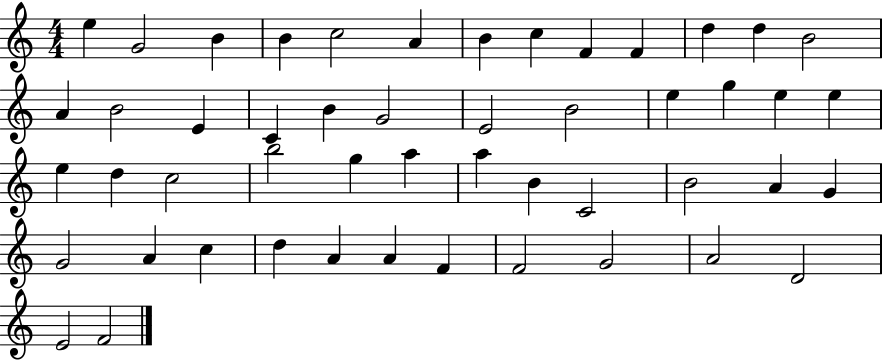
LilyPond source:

{
  \clef treble
  \numericTimeSignature
  \time 4/4
  \key c \major
  e''4 g'2 b'4 | b'4 c''2 a'4 | b'4 c''4 f'4 f'4 | d''4 d''4 b'2 | \break a'4 b'2 e'4 | c'4 b'4 g'2 | e'2 b'2 | e''4 g''4 e''4 e''4 | \break e''4 d''4 c''2 | b''2 g''4 a''4 | a''4 b'4 c'2 | b'2 a'4 g'4 | \break g'2 a'4 c''4 | d''4 a'4 a'4 f'4 | f'2 g'2 | a'2 d'2 | \break e'2 f'2 | \bar "|."
}